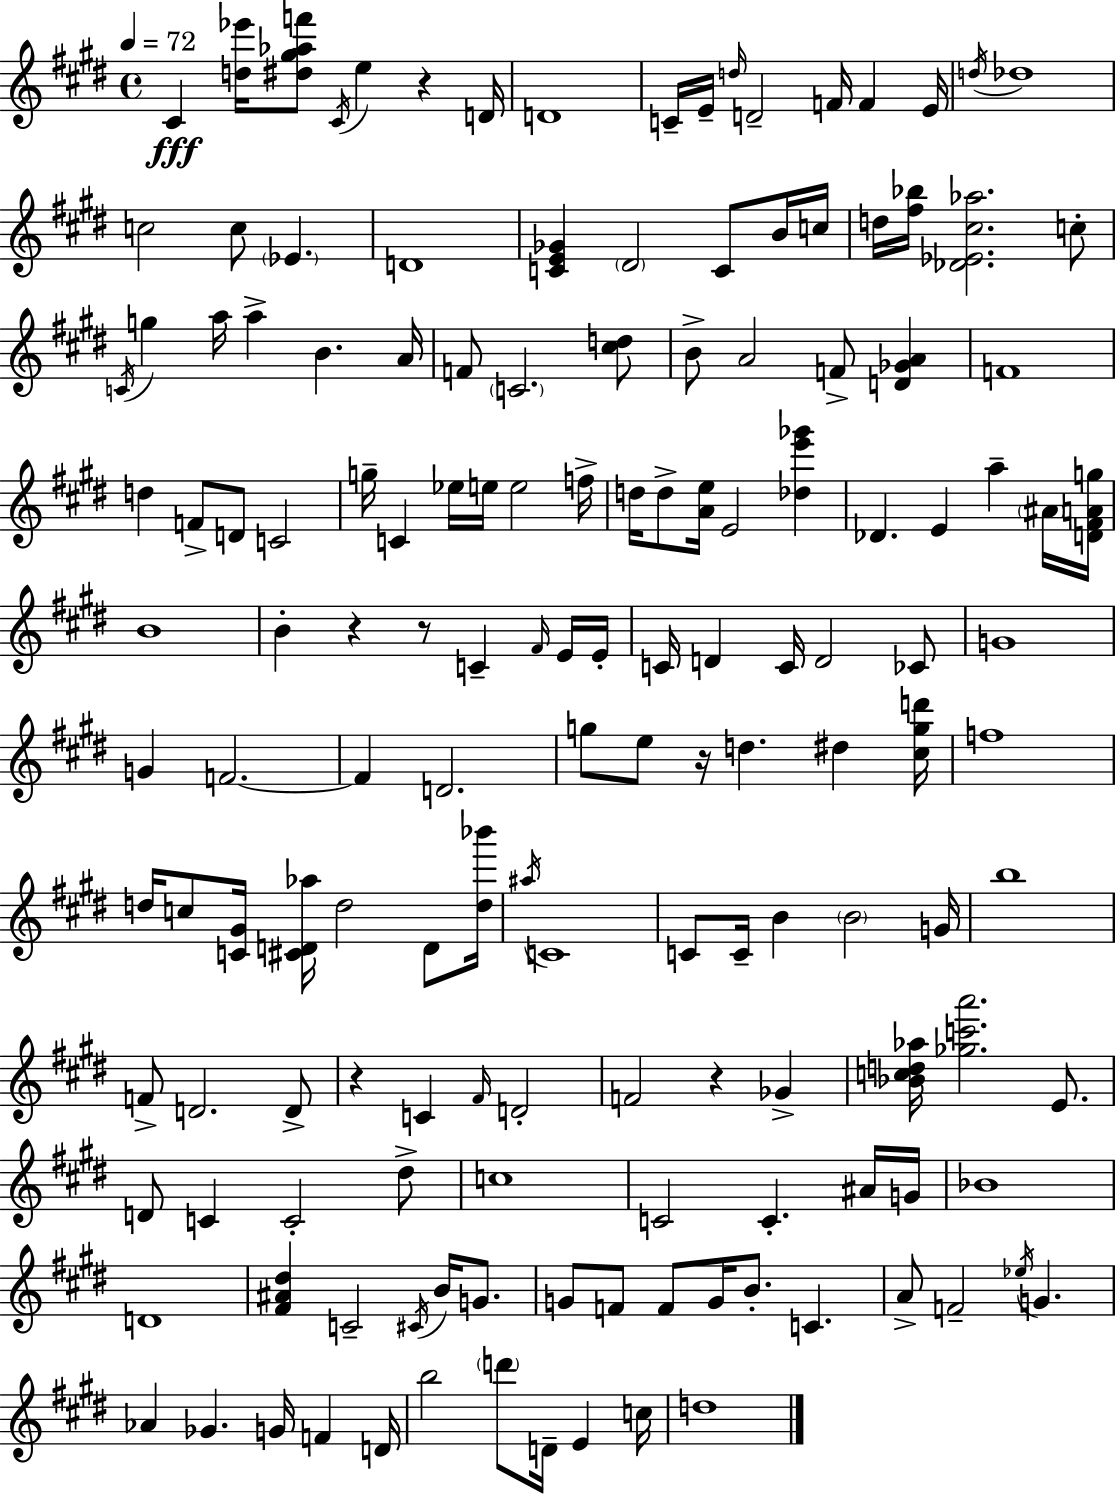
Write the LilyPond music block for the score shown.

{
  \clef treble
  \time 4/4
  \defaultTimeSignature
  \key e \major
  \tempo 4 = 72
  cis'4\fff <d'' ees'''>16 <dis'' gis'' aes'' f'''>8 \acciaccatura { cis'16 } e''4 r4 d'16 | d'1 | c'16-- e'16-- \grace { d''16 } d'2-- f'16 f'4 e'16 | \acciaccatura { d''16 } des''1 | \break c''2 c''8 \parenthesize ees'4. | d'1 | <c' e' ges'>4 \parenthesize dis'2 c'8 b'16 c''16 | d''16 <fis'' bes''>16 <des' ees' cis'' aes''>2. c''8-. | \break \acciaccatura { c'16 } g''4 a''16 a''4-> b'4. a'16 | f'8 \parenthesize c'2. <cis'' d''>8 | b'8-> a'2 f'8-> <d' ges' a'>4 | f'1 | \break d''4 f'8-> d'8 c'2 | g''16-- c'4 ees''16 e''16 e''2 f''16-> | d''16 d''8-> <a' e''>16 e'2 <des'' e''' ges'''>4 | des'4. e'4 a''4-- \parenthesize ais'16 <d' fis' a' g''>16 | \break b'1 | b'4-. r4 r8 c'4-- \grace { fis'16 } e'16 e'16-. | c'16 d'4 c'16 d'2 ces'8 | g'1 | \break g'4 f'2.~ | f'4 d'2. | g''8 e''8 r16 d''4. dis''4 <cis'' g'' d'''>16 | f''1 | \break d''16 c''8 <c' gis'>16 <cis' d' aes''>16 d''2 d'8 <d'' bes'''>16 | \acciaccatura { ais''16 } c'1 | c'8 c'16-- b'4 \parenthesize b'2 g'16 | b''1 | \break f'8-> d'2. d'8-> | r4 c'4 \grace { fis'16 } d'2-. | f'2 r4 ges'4-> | <bes' c'' d'' aes''>16 <ges'' c''' a'''>2. e'8. | \break d'8 c'4 c'2-. dis''8-> | c''1 | c'2 c'4.-. ais'16 g'16 | bes'1 | \break d'1 | <fis' ais' dis''>4 c'2-- \acciaccatura { cis'16 } b'16 g'8. | g'8 f'8 f'8 g'16 b'8.-. c'4. | a'8-> f'2-- \acciaccatura { ees''16 } g'4. | \break aes'4 ges'4. g'16 f'4 d'16 | b''2 \parenthesize d'''8 d'16-- e'4 c''16 | d''1 | \bar "|."
}